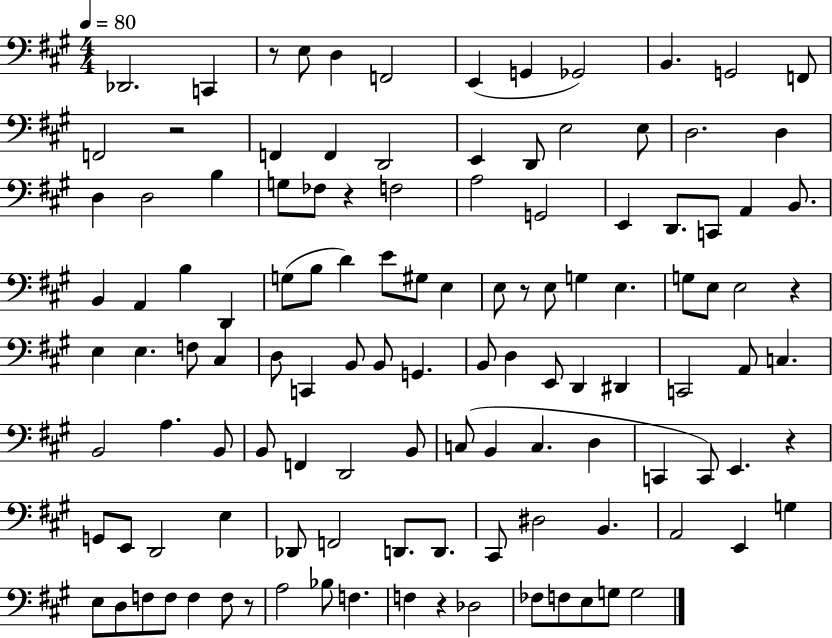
{
  \clef bass
  \numericTimeSignature
  \time 4/4
  \key a \major
  \tempo 4 = 80
  des,2. c,4 | r8 e8 d4 f,2 | e,4( g,4 ges,2) | b,4. g,2 f,8 | \break f,2 r2 | f,4 f,4 d,2 | e,4 d,8 e2 e8 | d2. d4 | \break d4 d2 b4 | g8 fes8 r4 f2 | a2 g,2 | e,4 d,8. c,8 a,4 b,8. | \break b,4 a,4 b4 d,4 | g8( b8 d'4) e'8 gis8 e4 | e8 r8 e8 g4 e4. | g8 e8 e2 r4 | \break e4 e4. f8 cis4 | d8 c,4 b,8 b,8 g,4. | b,8 d4 e,8 d,4 dis,4 | c,2 a,8 c4. | \break b,2 a4. b,8 | b,8 f,4 d,2 b,8 | c8( b,4 c4. d4 | c,4 c,8) e,4. r4 | \break g,8 e,8 d,2 e4 | des,8 f,2 d,8. d,8. | cis,8 dis2 b,4. | a,2 e,4 g4 | \break e8 d8 f8 f8 f4 f8 r8 | a2 bes8 f4. | f4 r4 des2 | fes8 f8 e8 g8 g2 | \break \bar "|."
}